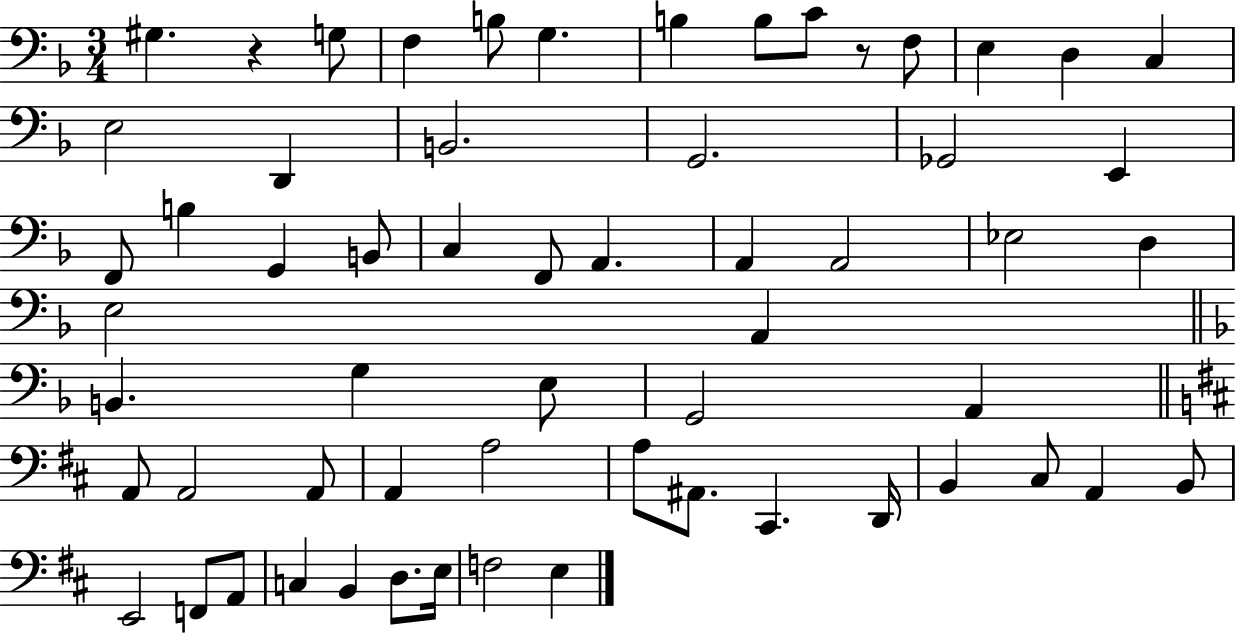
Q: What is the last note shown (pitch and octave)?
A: E3